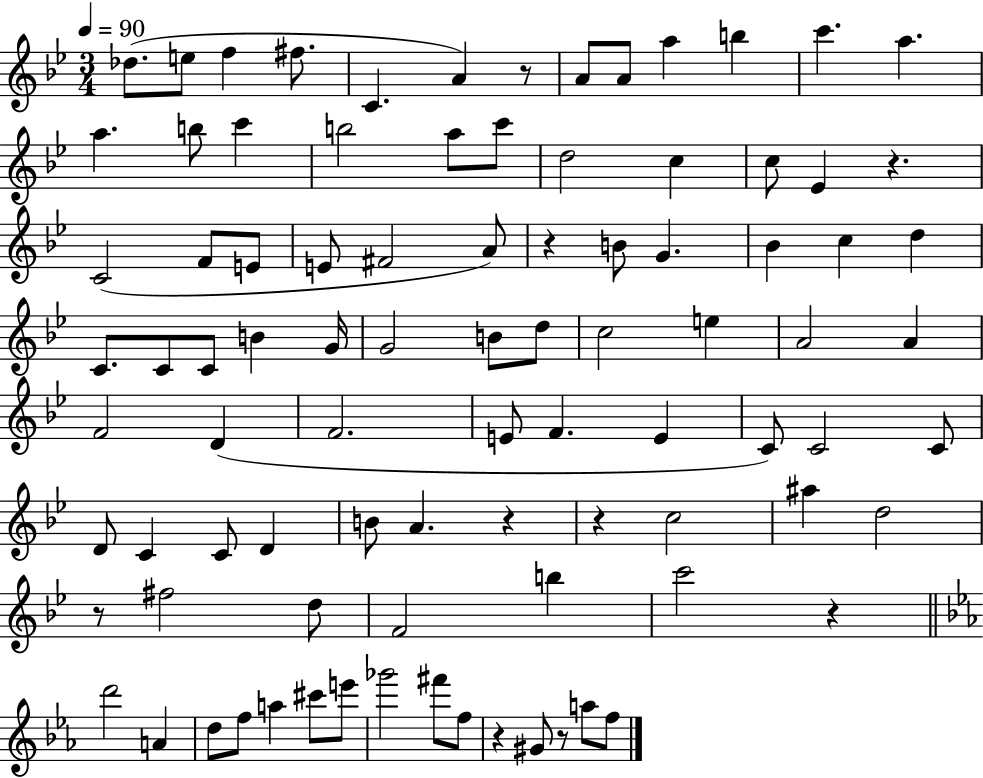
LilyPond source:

{
  \clef treble
  \numericTimeSignature
  \time 3/4
  \key bes \major
  \tempo 4 = 90
  des''8.( e''8 f''4 fis''8. | c'4. a'4) r8 | a'8 a'8 a''4 b''4 | c'''4. a''4. | \break a''4. b''8 c'''4 | b''2 a''8 c'''8 | d''2 c''4 | c''8 ees'4 r4. | \break c'2( f'8 e'8 | e'8 fis'2 a'8) | r4 b'8 g'4. | bes'4 c''4 d''4 | \break c'8. c'8 c'8 b'4 g'16 | g'2 b'8 d''8 | c''2 e''4 | a'2 a'4 | \break f'2 d'4( | f'2. | e'8 f'4. e'4 | c'8) c'2 c'8 | \break d'8 c'4 c'8 d'4 | b'8 a'4. r4 | r4 c''2 | ais''4 d''2 | \break r8 fis''2 d''8 | f'2 b''4 | c'''2 r4 | \bar "||" \break \key c \minor d'''2 a'4 | d''8 f''8 a''4 cis'''8 e'''8 | ges'''2 fis'''8 f''8 | r4 gis'8 r8 a''8 f''8 | \break \bar "|."
}